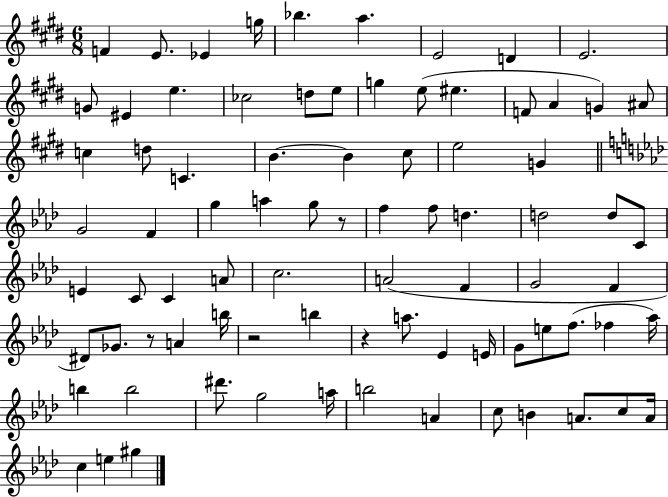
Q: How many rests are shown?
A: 4